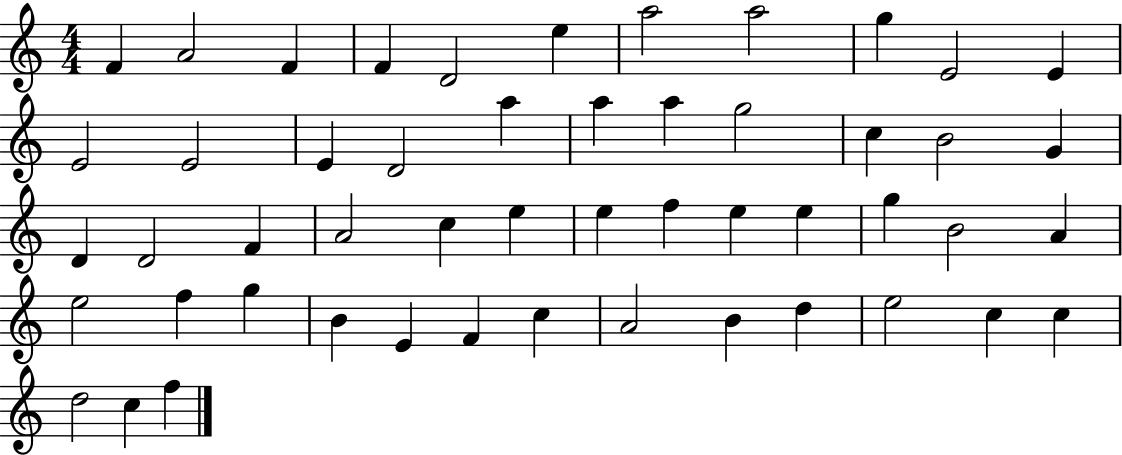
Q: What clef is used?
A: treble